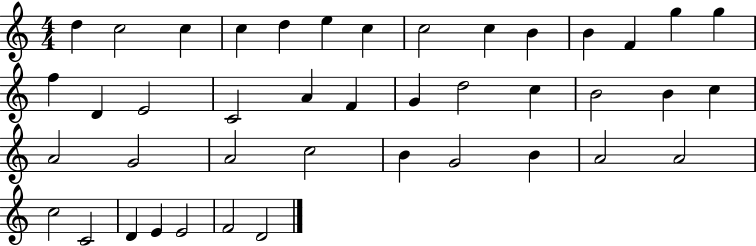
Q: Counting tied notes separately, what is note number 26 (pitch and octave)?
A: C5